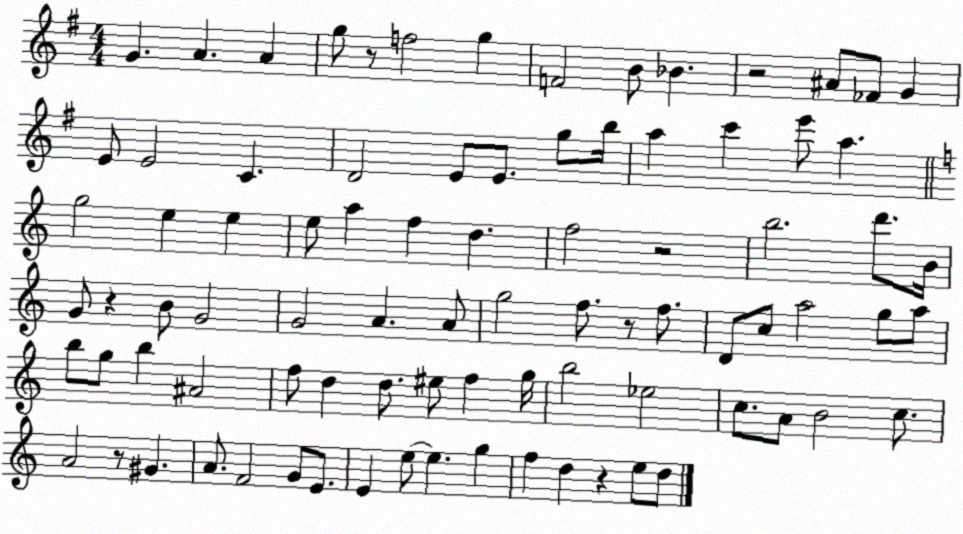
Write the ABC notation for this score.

X:1
T:
M:4/4
L:1/8
K:G
G3 A3 A2 | g z =f4 g2 | =F4 B _B3 | z4 ^A _F G2 |
E E4 C3 | D4 E E3/2 g b/2 | a2 c'2 e' a3 ||
K:C
g4 e2 e2 | e a2 f2 d3 | f4 z4 | b6 d'3/2 B/2 |
G z2 B G4 | G4 A3 A | g4 f3/2 z f3/2 | D c a4 g a |
b g b2 ^A4 | f d2 d3/2 ^e f2 g/2 | b4 _e4 | c3/2 A B4 c3/2 |
A4 z ^G3 | A3/2 F4 G E3/2 | E2 e- e3 g2 | f2 d2 z2 e d |]